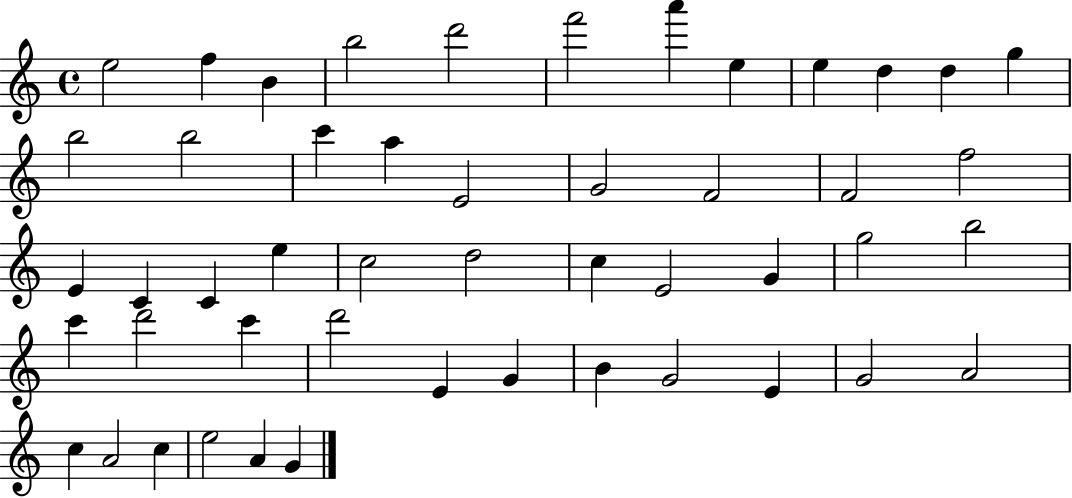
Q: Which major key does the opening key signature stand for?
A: C major